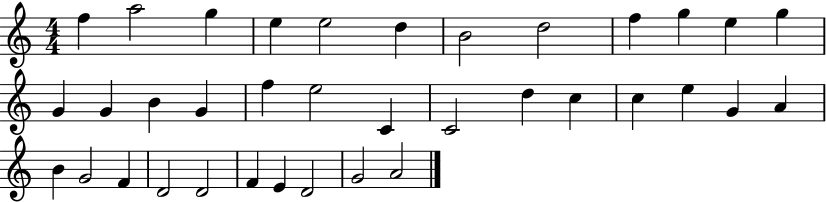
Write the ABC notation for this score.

X:1
T:
M:4/4
L:1/8
K:C
f2 a4 g2 | e2 e4 d2 | B4 d4 | f2 g2 e2 g2 |
G2 G2 B2 G2 | f2 e4 C2 | C4 d2 c2 | c2 e2 G2 A2 |
B2 G4 F2 | D4 D4 | F2 E2 D4 | G4 A4 |]